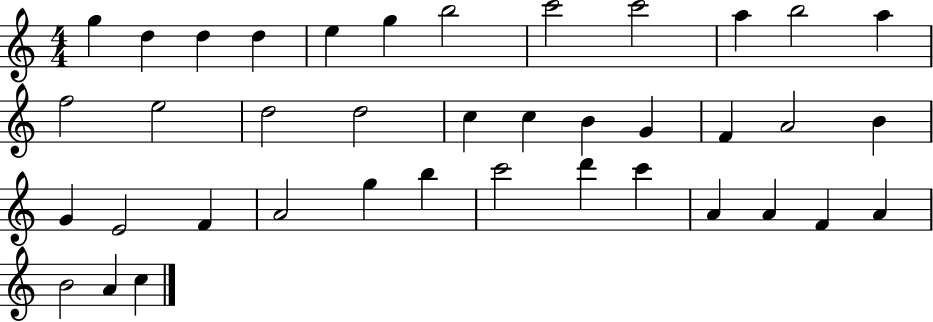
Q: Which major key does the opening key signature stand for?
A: C major